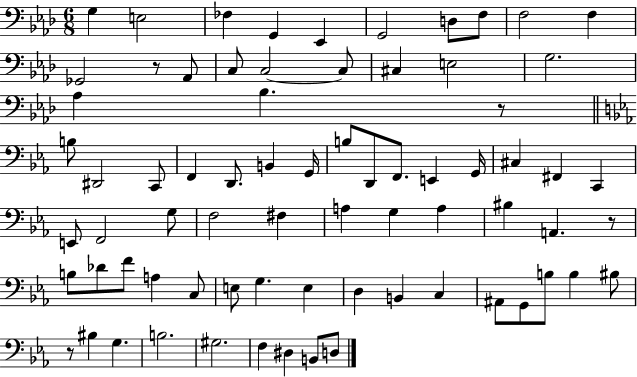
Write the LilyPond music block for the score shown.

{
  \clef bass
  \numericTimeSignature
  \time 6/8
  \key aes \major
  g4 e2 | fes4 g,4 ees,4 | g,2 d8 f8 | f2 f4 | \break ges,2 r8 aes,8 | c8 c2~ c8 | cis4 e2 | g2. | \break aes4 bes4. r8 | \bar "||" \break \key ees \major b8 dis,2 c,8 | f,4 d,8. b,4 g,16 | b8 d,8 f,8. e,4 g,16 | cis4 fis,4 c,4 | \break e,8 f,2 g8 | f2 fis4 | a4 g4 a4 | bis4 a,4. r8 | \break b8 des'8 f'8 a4 c8 | e8 g4. e4 | d4 b,4 c4 | ais,8 g,8 b8 b4 bis8 | \break r8 bis4 g4. | b2. | gis2. | f4 dis4 b,8 d8 | \break \bar "|."
}